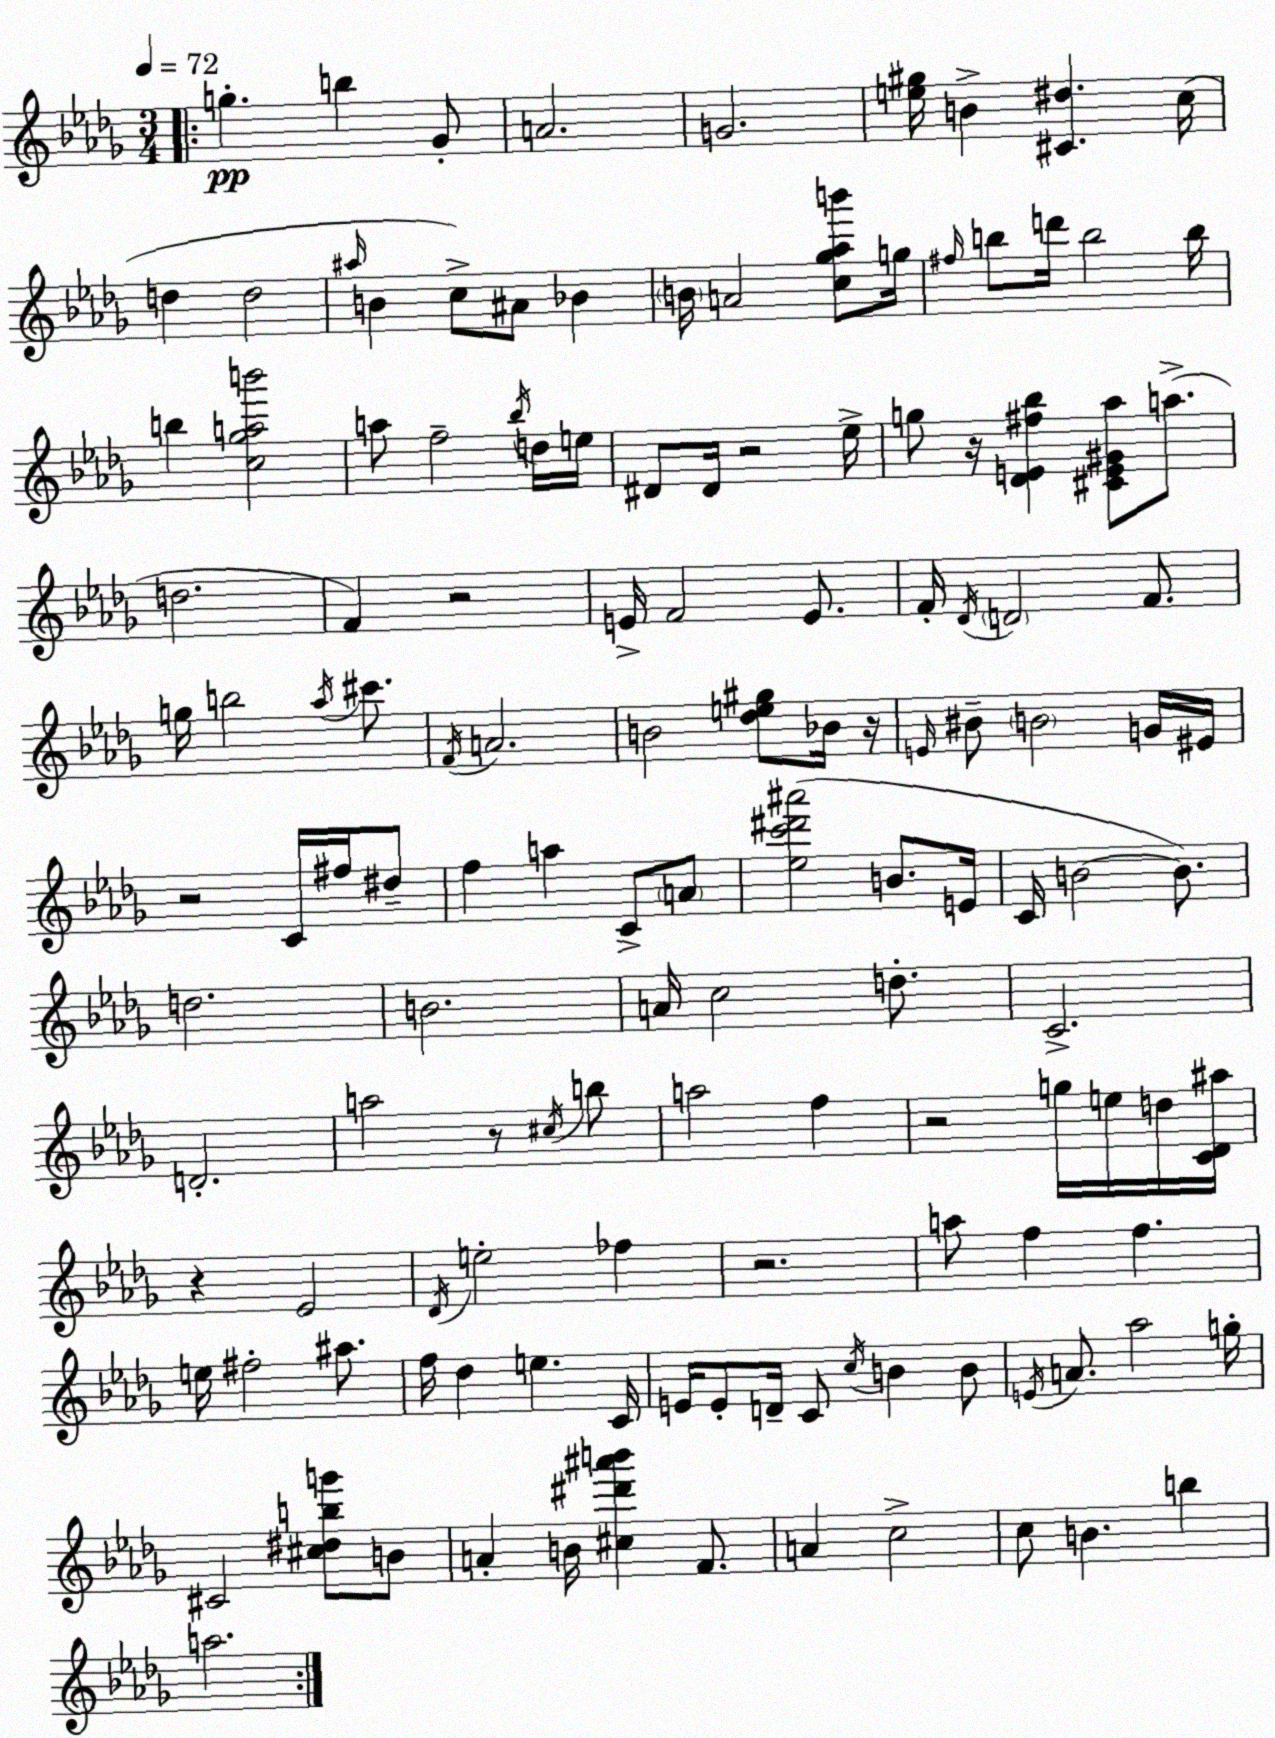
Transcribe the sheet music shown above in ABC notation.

X:1
T:
M:3/4
L:1/8
Q:1/4=72
K:Bbm
|: !pp!.=g3 =b2 ._G | =A6 | =G6 | [=e^g]/2 !accent!=B2 [^C^d]3 (=c/2 |
=d2 =d4 | {^a/2} =B2 !accent!c) ^A _B2 | =B/2 =A4 [cg_a=b'] =g/2 | {^f/2} =b =d'/2 =b4 =b/2 |
=b2 [cg=a=b']4 | =a !tenuto!f4 {/b/2} =d/2 =e/2 | ^D ^D/2 z4 !accent!e/2 | =g z/2 [D=E^fb]2 [^C=E^Ga] (!accent!=a3/2 |
=d6 | F2) z4 | !accent!=E/2 F4 =E3/2 | .F/2 {/D/2} =D4 F3/2 |
=g/2 =b4 {/a/2} ^c'3/2 | {/F/2} =A6 | =B4 [d=e^g] _B/2 z/2 | {=E/2} !tenuto!^B =B4 =G/2 ^E/2 |
z4 C/2 ^f/2 !tenuto!^d | f2 =a2 !accent!C =A | ([ec'^d'^a']4 =B3/2 =E/2 | C/2 =B4- =B3/2) |
=d6 | =B6 | =A/2 c4 .=d3/2 | !accent!C6 |
.=D6 | =a4 z {/^c/2} =b | =a4 f2 | z4 =g/2 =e/2 =d/2 [C_D^a]/2 |
z2 E4 | {/D/2} .=e4 _f2 | z6 | =a f2 f3 |
=e/2 .^f4 ^a3/2 | f/2 d2 =e3 C/2 | =E/2 .=E !tenuto!=D/2 C {/c/2} =B2 =B | {/=E/2} =A3/2 _a4 .=g/2 |
^C4 [^c^d=b=g'] =B | .=A2 =B/2 [^c^d'^a'=b']2 F3/2 | =A2 !accent!c4 | c =B3 =b2 |
=a6 :|